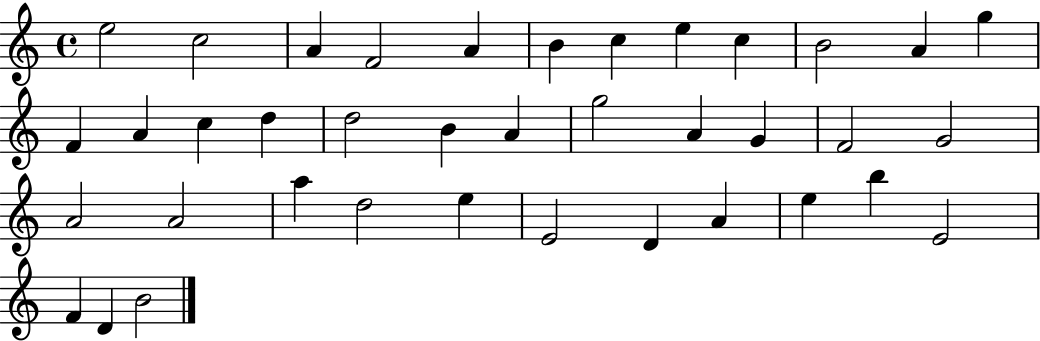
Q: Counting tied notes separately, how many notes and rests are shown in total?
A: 38